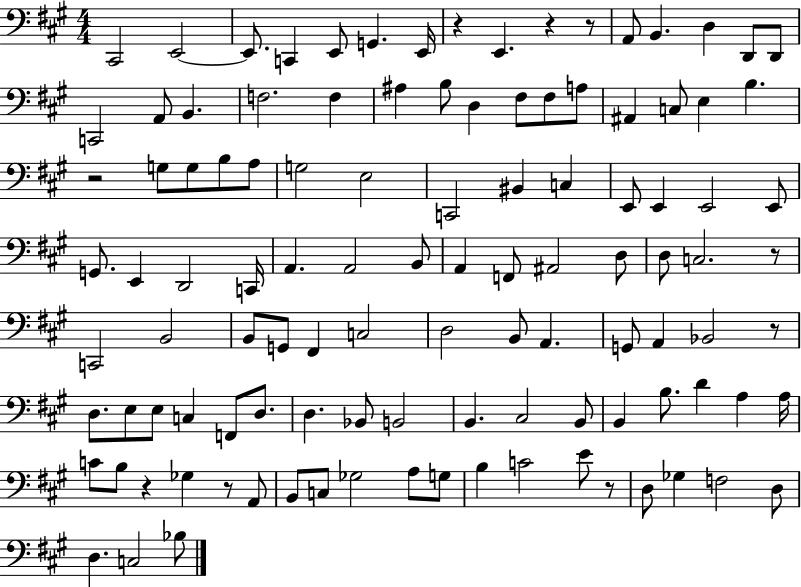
{
  \clef bass
  \numericTimeSignature
  \time 4/4
  \key a \major
  cis,2 e,2~ | e,8. c,4 e,8 g,4. e,16 | r4 e,4. r4 r8 | a,8 b,4. d4 d,8 d,8 | \break c,2 a,8 b,4. | f2. f4 | ais4 b8 d4 fis8 fis8 a8 | ais,4 c8 e4 b4. | \break r2 g8 g8 b8 a8 | g2 e2 | c,2 bis,4 c4 | e,8 e,4 e,2 e,8 | \break g,8. e,4 d,2 c,16 | a,4. a,2 b,8 | a,4 f,8 ais,2 d8 | d8 c2. r8 | \break c,2 b,2 | b,8 g,8 fis,4 c2 | d2 b,8 a,4. | g,8 a,4 bes,2 r8 | \break d8. e8 e8 c4 f,8 d8. | d4. bes,8 b,2 | b,4. cis2 b,8 | b,4 b8. d'4 a4 a16 | \break c'8 b8 r4 ges4 r8 a,8 | b,8 c8 ges2 a8 g8 | b4 c'2 e'8 r8 | d8 ges4 f2 d8 | \break d4. c2 bes8 | \bar "|."
}